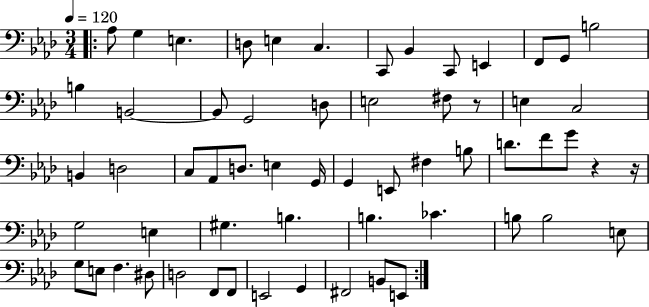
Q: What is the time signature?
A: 3/4